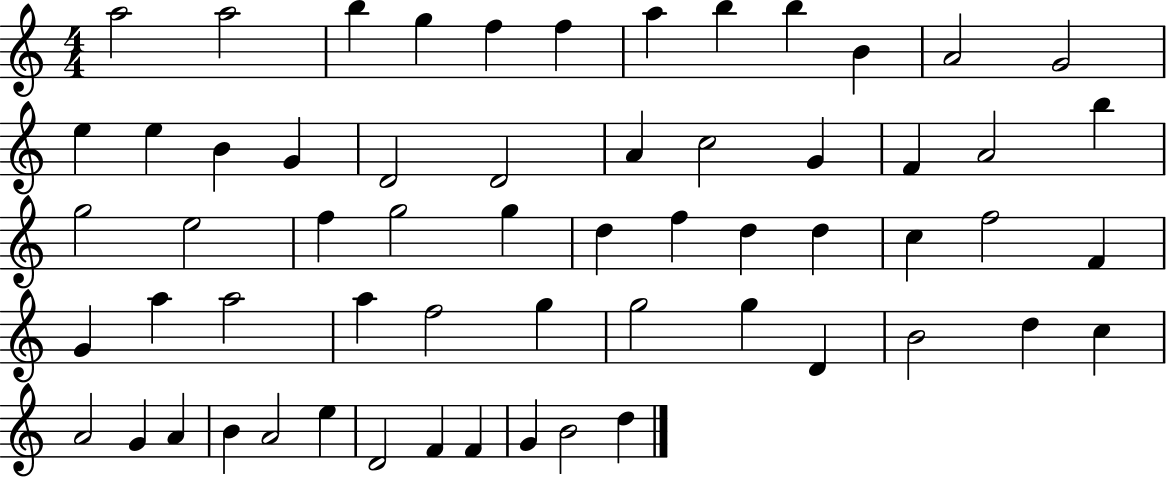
{
  \clef treble
  \numericTimeSignature
  \time 4/4
  \key c \major
  a''2 a''2 | b''4 g''4 f''4 f''4 | a''4 b''4 b''4 b'4 | a'2 g'2 | \break e''4 e''4 b'4 g'4 | d'2 d'2 | a'4 c''2 g'4 | f'4 a'2 b''4 | \break g''2 e''2 | f''4 g''2 g''4 | d''4 f''4 d''4 d''4 | c''4 f''2 f'4 | \break g'4 a''4 a''2 | a''4 f''2 g''4 | g''2 g''4 d'4 | b'2 d''4 c''4 | \break a'2 g'4 a'4 | b'4 a'2 e''4 | d'2 f'4 f'4 | g'4 b'2 d''4 | \break \bar "|."
}